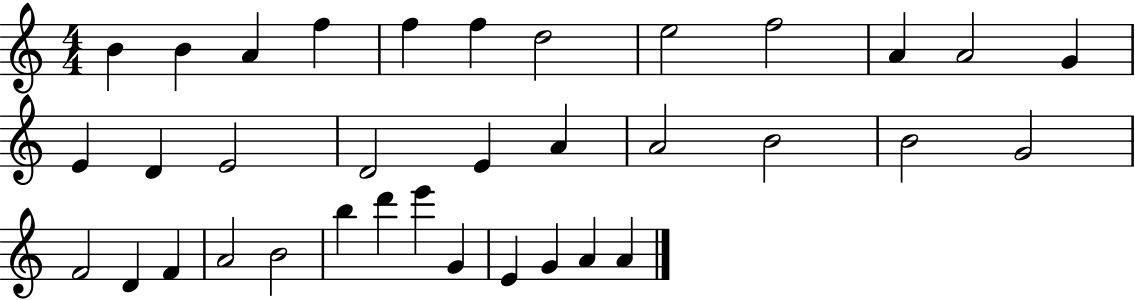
B4/q B4/q A4/q F5/q F5/q F5/q D5/h E5/h F5/h A4/q A4/h G4/q E4/q D4/q E4/h D4/h E4/q A4/q A4/h B4/h B4/h G4/h F4/h D4/q F4/q A4/h B4/h B5/q D6/q E6/q G4/q E4/q G4/q A4/q A4/q